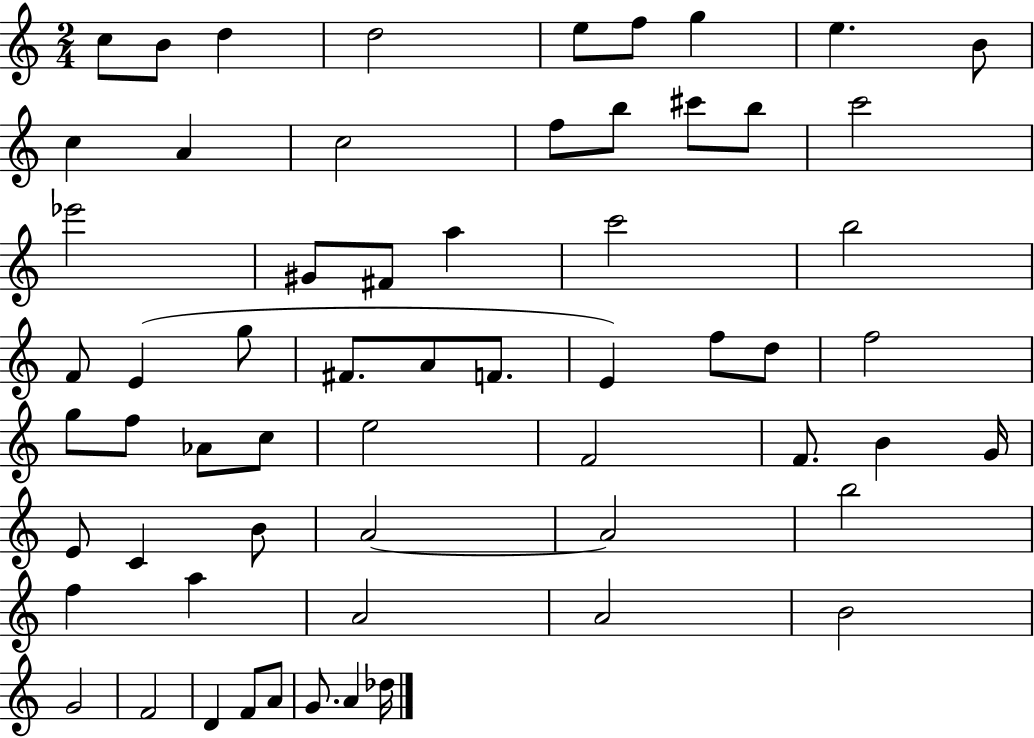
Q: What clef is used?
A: treble